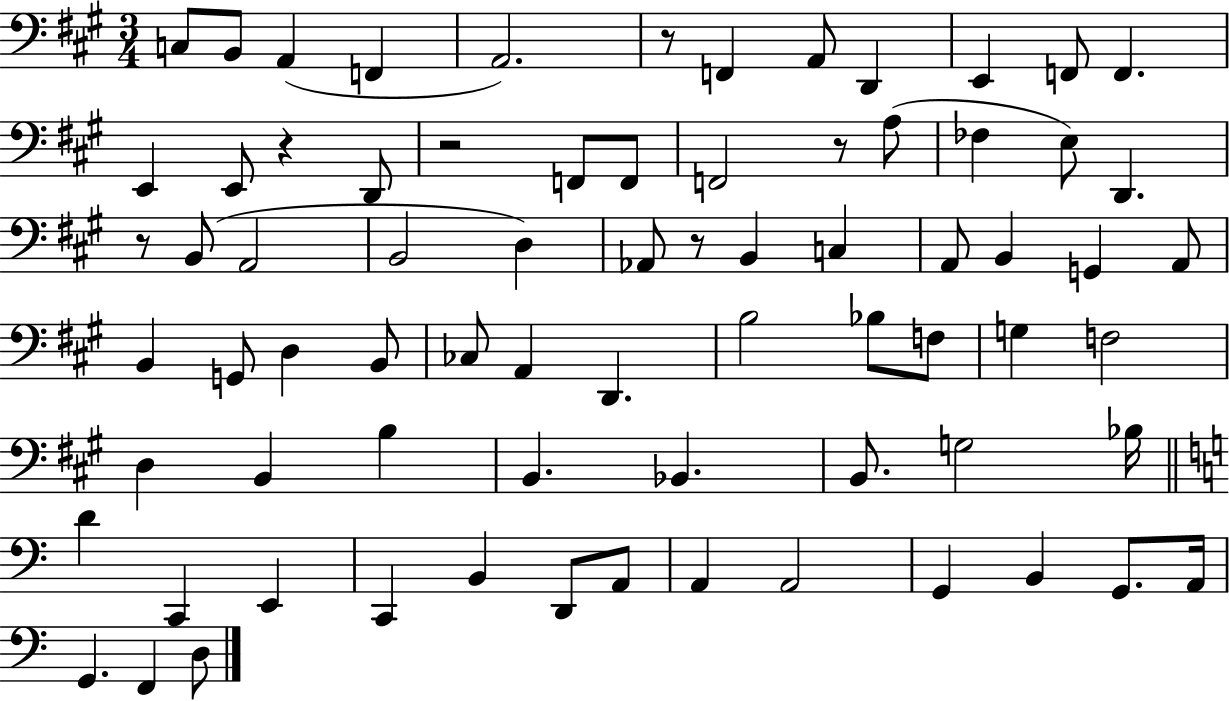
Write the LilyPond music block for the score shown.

{
  \clef bass
  \numericTimeSignature
  \time 3/4
  \key a \major
  c8 b,8 a,4( f,4 | a,2.) | r8 f,4 a,8 d,4 | e,4 f,8 f,4. | \break e,4 e,8 r4 d,8 | r2 f,8 f,8 | f,2 r8 a8( | fes4 e8) d,4. | \break r8 b,8( a,2 | b,2 d4) | aes,8 r8 b,4 c4 | a,8 b,4 g,4 a,8 | \break b,4 g,8 d4 b,8 | ces8 a,4 d,4. | b2 bes8 f8 | g4 f2 | \break d4 b,4 b4 | b,4. bes,4. | b,8. g2 bes16 | \bar "||" \break \key c \major d'4 c,4 e,4 | c,4 b,4 d,8 a,8 | a,4 a,2 | g,4 b,4 g,8. a,16 | \break g,4. f,4 d8 | \bar "|."
}